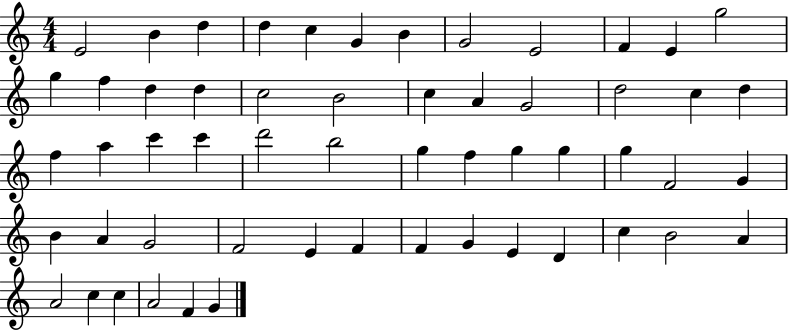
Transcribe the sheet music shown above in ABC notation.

X:1
T:
M:4/4
L:1/8
K:C
E4 B2 d2 | d2 c2 G2 B2 | G4 E4 | F2 E2 g4 |
g2 f2 d2 d2 | c4 B4 | c2 A2 G4 | d4 c2 d2 |
f2 a2 c'2 c'2 | d'4 b4 | g2 f2 g2 g2 | g2 F4 G2 |
B2 A2 G4 | F4 E2 F2 | F2 G2 E2 D2 | c2 B4 A2 |
A4 c2 c2 | A4 F2 G2 |]